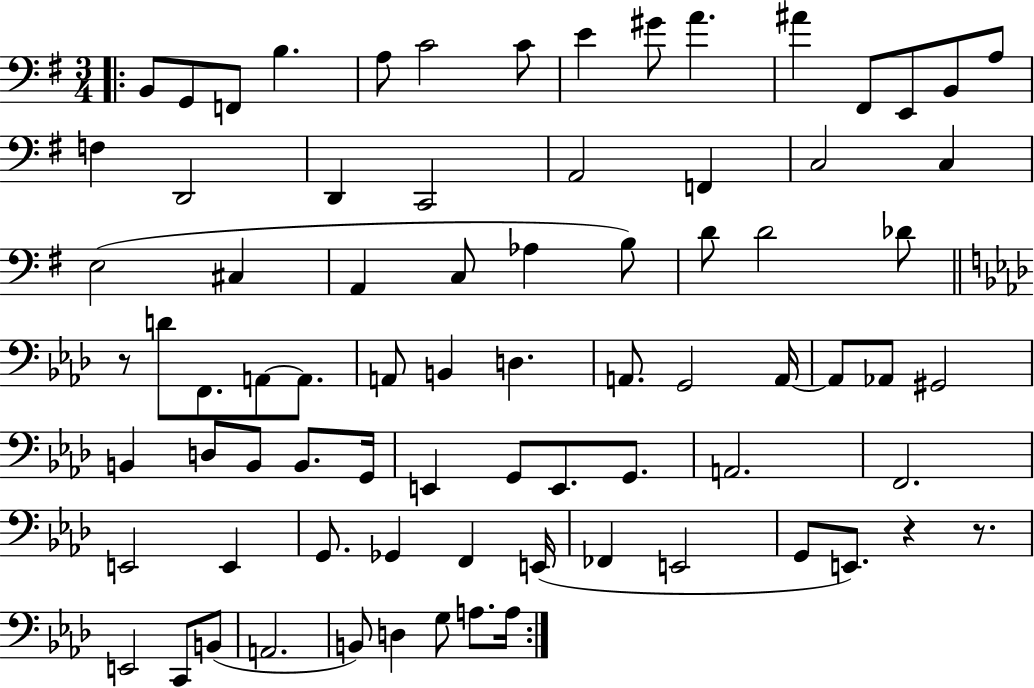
B2/e G2/e F2/e B3/q. A3/e C4/h C4/e E4/q G#4/e A4/q. A#4/q F#2/e E2/e B2/e A3/e F3/q D2/h D2/q C2/h A2/h F2/q C3/h C3/q E3/h C#3/q A2/q C3/e Ab3/q B3/e D4/e D4/h Db4/e R/e D4/e F2/e. A2/e A2/e. A2/e B2/q D3/q. A2/e. G2/h A2/s A2/e Ab2/e G#2/h B2/q D3/e B2/e B2/e. G2/s E2/q G2/e E2/e. G2/e. A2/h. F2/h. E2/h E2/q G2/e. Gb2/q F2/q E2/s Fb2/q E2/h G2/e E2/e. R/q R/e. E2/h C2/e B2/e A2/h. B2/e D3/q G3/e A3/e. A3/s